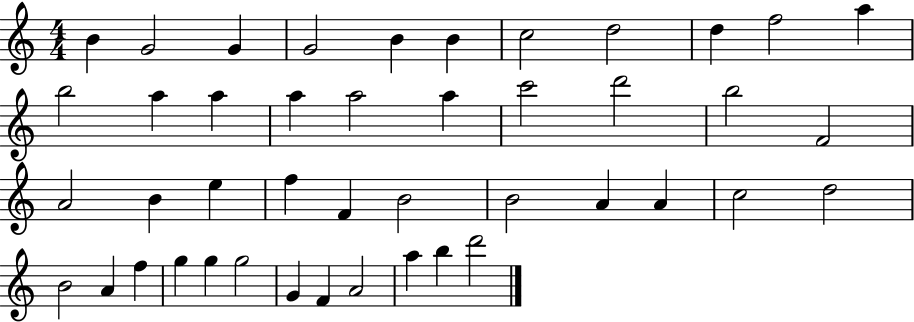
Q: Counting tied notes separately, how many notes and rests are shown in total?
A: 44